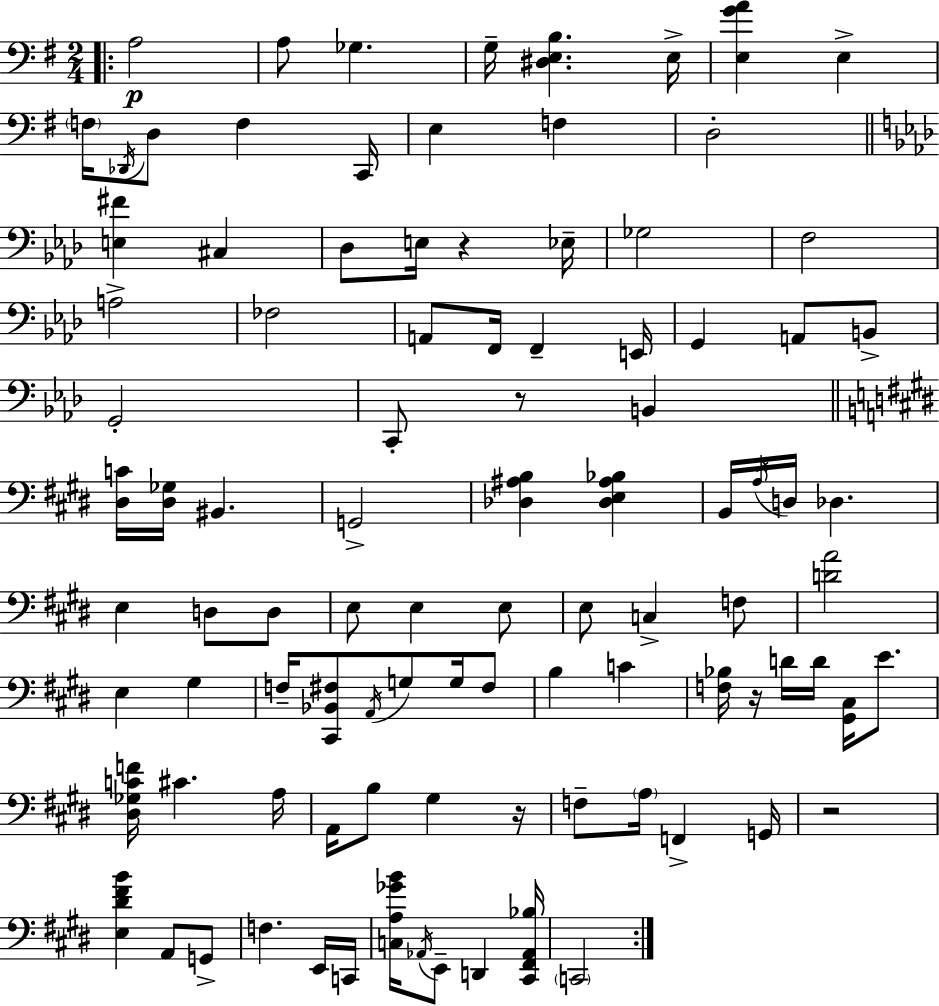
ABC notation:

X:1
T:
M:2/4
L:1/8
K:G clef=bass
|: !p!A,4 | A, _G,3 | !tenuto!G,/2 [^D,E,B,]3 !accent!E,/2 | [E,GA]2 !accent!E,2 |
=F,/2 {/_D,,/2} =D, =F,2 C,,/2 | E,2 =F,2 | .D,4 ||
K:Ab clef=bass
[=E,^F]2 ^C,2 | D, =E,/2 z2 !tenuto!_E,/2 | _G,4 | F,4 |
!accent!=A,4 | _F,4 | =A,, F,,/2 !tenuto!F,,2 =E,,/2 | G,,2 =A,, !accent!=B,, |
.G,,4 | .C,, z =B,,2 ||
K:E clef=bass
[D,=C]/2 [D,_G,]/2 ^B,,3 | !accent!=G,,4 | [_D,^A,B,]2 [_D,E,^A,_B,]2 | B,,/2 {/A,/2} =D,/2 _D,3 |
E,2 =D, =D, | E, E,2 E, | E, !accent!=C,2 =F, | [=DA]4 |
E,2 G,2 | !tenuto!=F,/2 [C,,_B,,^F,] {/A,,/2} =G, =G,/2 ^F, | B,2 =C2 | [=F,_B,]/2 z/2 =D/2 =D/2 [G,,C,]/2 E3/2 |
[D,_G,=C=F]/2 ^C3 A,/2 | A,,/2 B, G,2 z/2 | !tenuto!=F, A,/2 !accent!=F,,2 =G,,/2 | z4 |
[E,DFB]2 A,, !accent!=G,, | =F,3 E,,/2 =C,,/2 | [=C,A,_GB]/2 {/_A,,/2} !tenuto!E,, =D,,2 [^C,,F,,_A,,_B,]/2 | =C,,4 :|